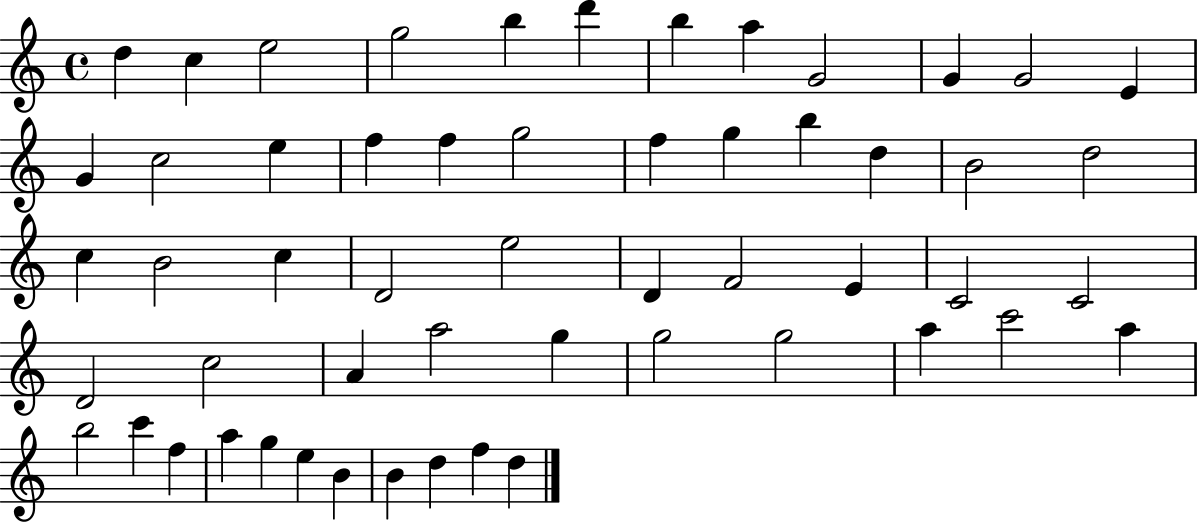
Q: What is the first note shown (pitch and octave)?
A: D5